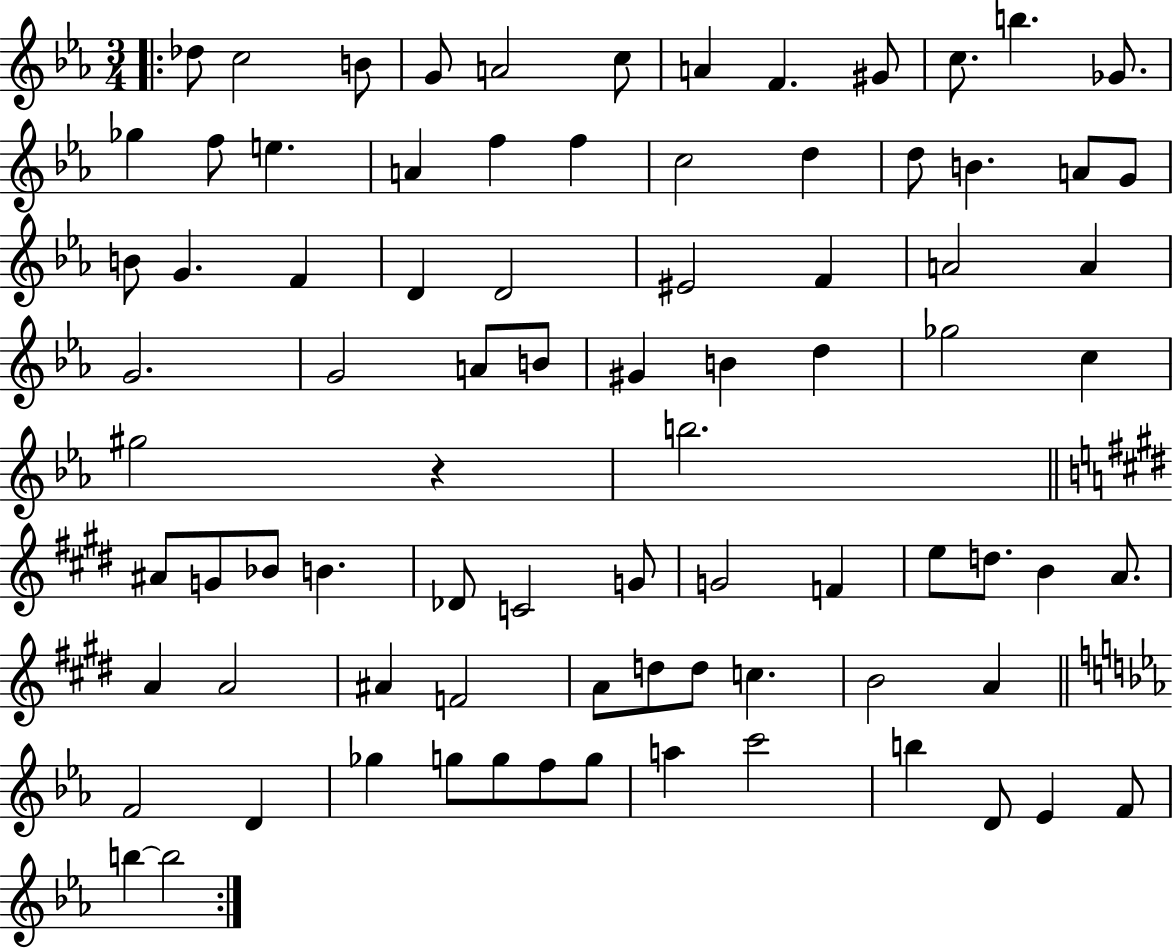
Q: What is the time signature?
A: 3/4